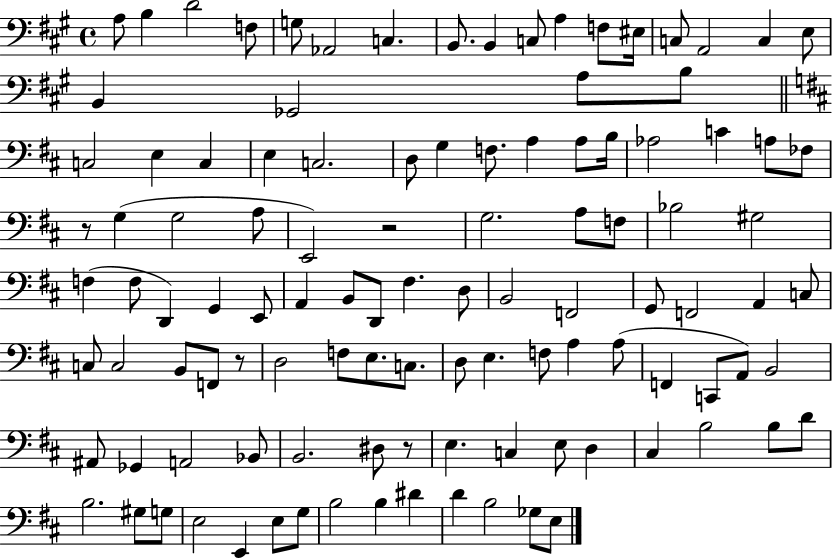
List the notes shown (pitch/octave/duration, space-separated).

A3/e B3/q D4/h F3/e G3/e Ab2/h C3/q. B2/e. B2/q C3/e A3/q F3/e E#3/s C3/e A2/h C3/q E3/e B2/q Gb2/h A3/e B3/e C3/h E3/q C3/q E3/q C3/h. D3/e G3/q F3/e. A3/q A3/e B3/s Ab3/h C4/q A3/e Fb3/e R/e G3/q G3/h A3/e E2/h R/h G3/h. A3/e F3/e Bb3/h G#3/h F3/q F3/e D2/q G2/q E2/e A2/q B2/e D2/e F#3/q. D3/e B2/h F2/h G2/e F2/h A2/q C3/e C3/e C3/h B2/e F2/e R/e D3/h F3/e E3/e. C3/e. D3/e E3/q. F3/e A3/q A3/e F2/q C2/e A2/e B2/h A#2/e Gb2/q A2/h Bb2/e B2/h. D#3/e R/e E3/q. C3/q E3/e D3/q C#3/q B3/h B3/e D4/e B3/h. G#3/e G3/e E3/h E2/q E3/e G3/e B3/h B3/q D#4/q D4/q B3/h Gb3/e E3/e